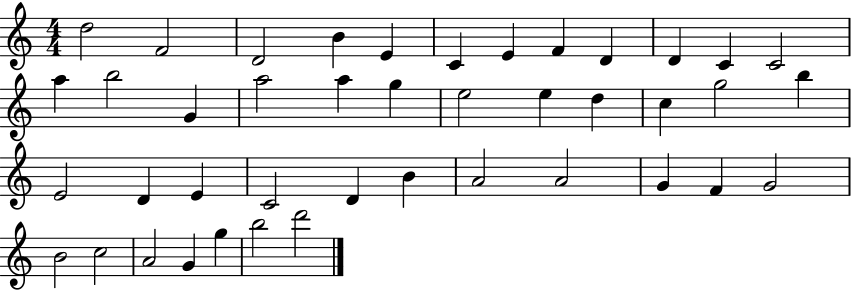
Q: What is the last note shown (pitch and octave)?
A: D6